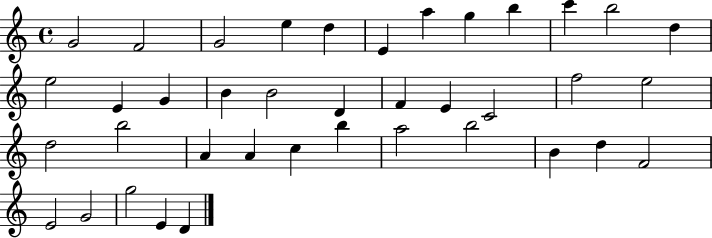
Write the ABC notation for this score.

X:1
T:
M:C
L:1/8
K:C
G4 F4 | G4 e2 d2 | E2 a2 g2 b2 | c'2 b4 d2 |
e4 E2 G2 | B2 B4 D2 | F2 E2 C4 | f4 e4 |
d4 b4 | A2 A2 c2 b2 | a4 b4 | B2 d2 F4 |
E4 G4 | g4 E2 D2 |]